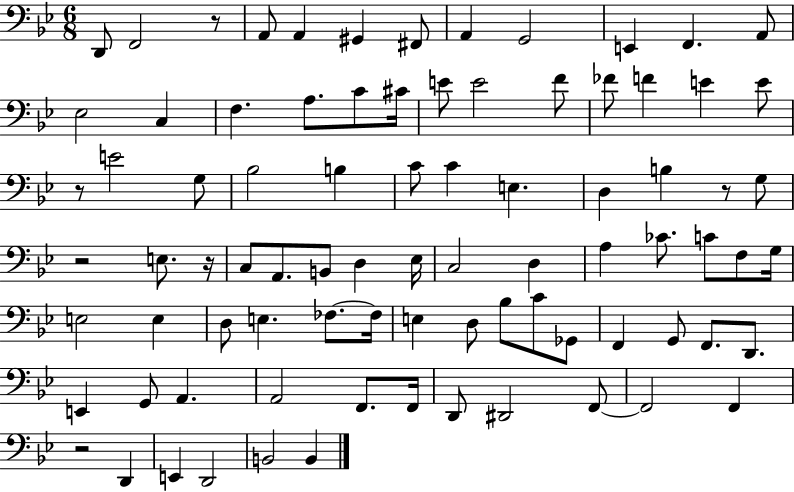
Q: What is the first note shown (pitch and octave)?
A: D2